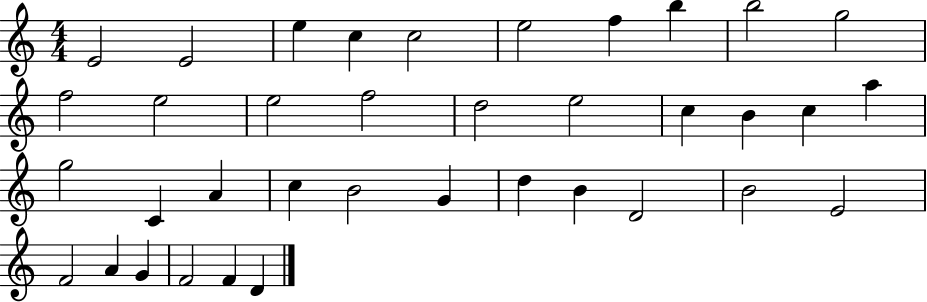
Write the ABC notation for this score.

X:1
T:
M:4/4
L:1/8
K:C
E4 E4 | e2 c2 c4 | e4 f2 b2 | b4 g4 |
f4 e4 | e4 f4 | d4 e4 | c2 B2 c2 a2 |
g4 C2 A2 | c2 B4 G2 | d2 B2 D4 | B4 E4 |
F4 A2 G2 | F4 F2 D2 |]